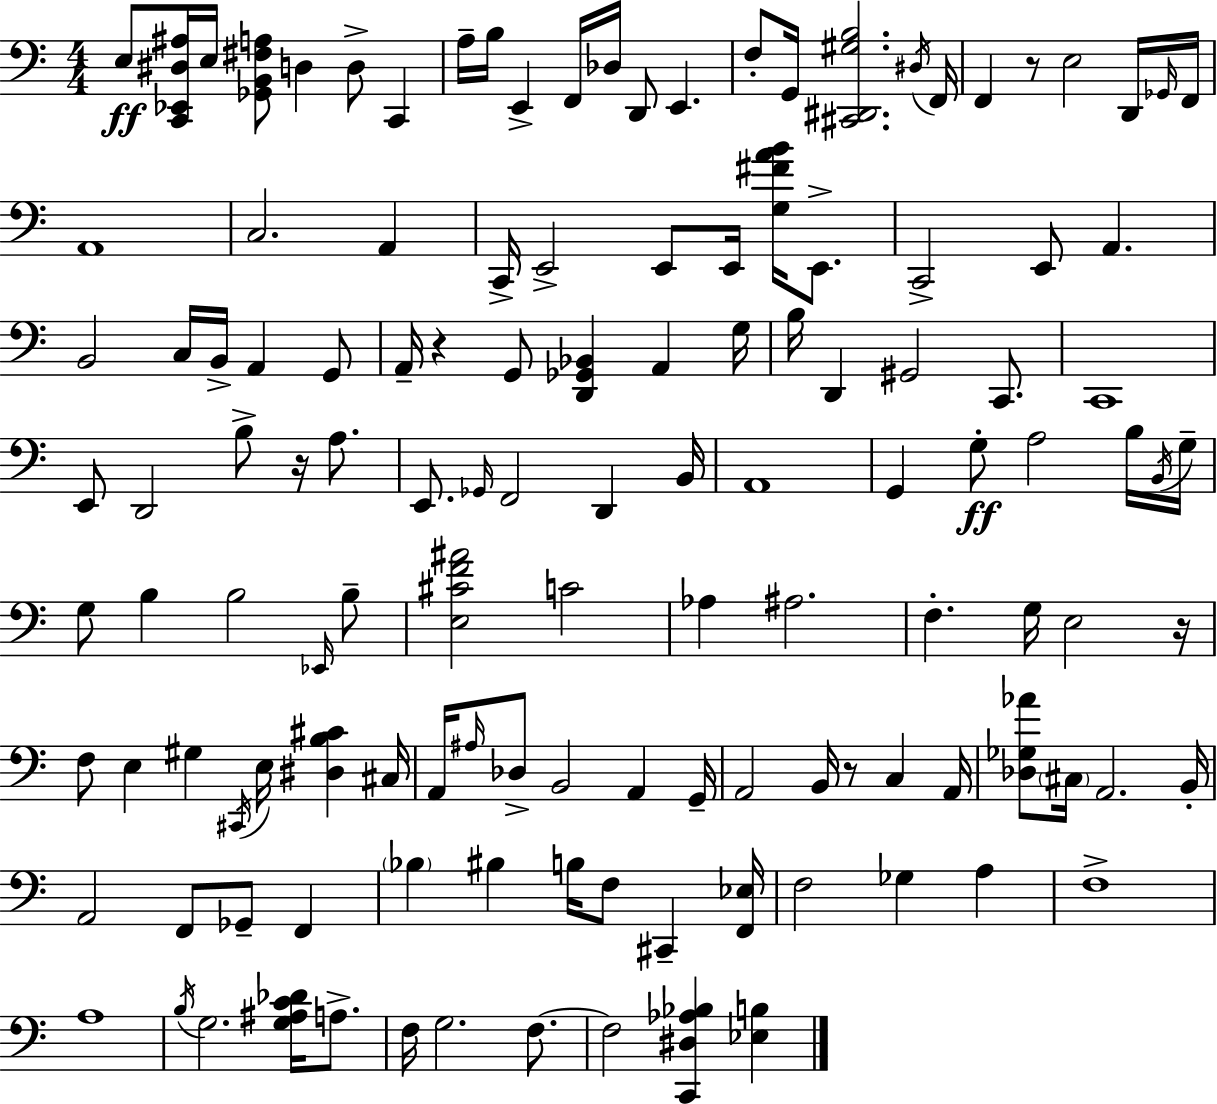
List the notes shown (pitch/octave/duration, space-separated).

E3/e [C2,Eb2,D#3,A#3]/s E3/s [Gb2,B2,F#3,A3]/e D3/q D3/e C2/q A3/s B3/s E2/q F2/s Db3/s D2/e E2/q. F3/e G2/s [C#2,D#2,G#3,B3]/h. {D#3/s} F2/s F2/q R/e E3/h D2/s {Gb2/s} F2/s A2/w C3/h. A2/q C2/s E2/h E2/e E2/s [G3,F#4,A4,B4]/s E2/e. C2/h E2/e A2/q. B2/h C3/s B2/s A2/q G2/e A2/s R/q G2/e [D2,Gb2,Bb2]/q A2/q G3/s B3/s D2/q G#2/h C2/e. C2/w E2/e D2/h B3/e R/s A3/e. E2/e. {Gb2/s} F2/h D2/q B2/s A2/w G2/q G3/e A3/h B3/s {B2/s} G3/s G3/e B3/q B3/h {Eb2/s} B3/e [E3,C#4,F4,A#4]/h C4/h Ab3/q A#3/h. F3/q. G3/s E3/h R/s F3/e E3/q G#3/q {C#2/s} E3/s [D#3,B3,C#4]/q C#3/s A2/s {A#3/s} Db3/e B2/h A2/q G2/s A2/h B2/s R/e C3/q A2/s [Db3,Gb3,Ab4]/e C#3/s A2/h. B2/s A2/h F2/e Gb2/e F2/q Bb3/q B#3/q B3/s F3/e C#2/q [F2,Eb3]/s F3/h Gb3/q A3/q F3/w A3/w {B3/s} G3/h. [G3,A#3,C4,Db4]/s A3/e. F3/s G3/h. F3/e. F3/h [C2,D#3,Ab3,Bb3]/q [Eb3,B3]/q